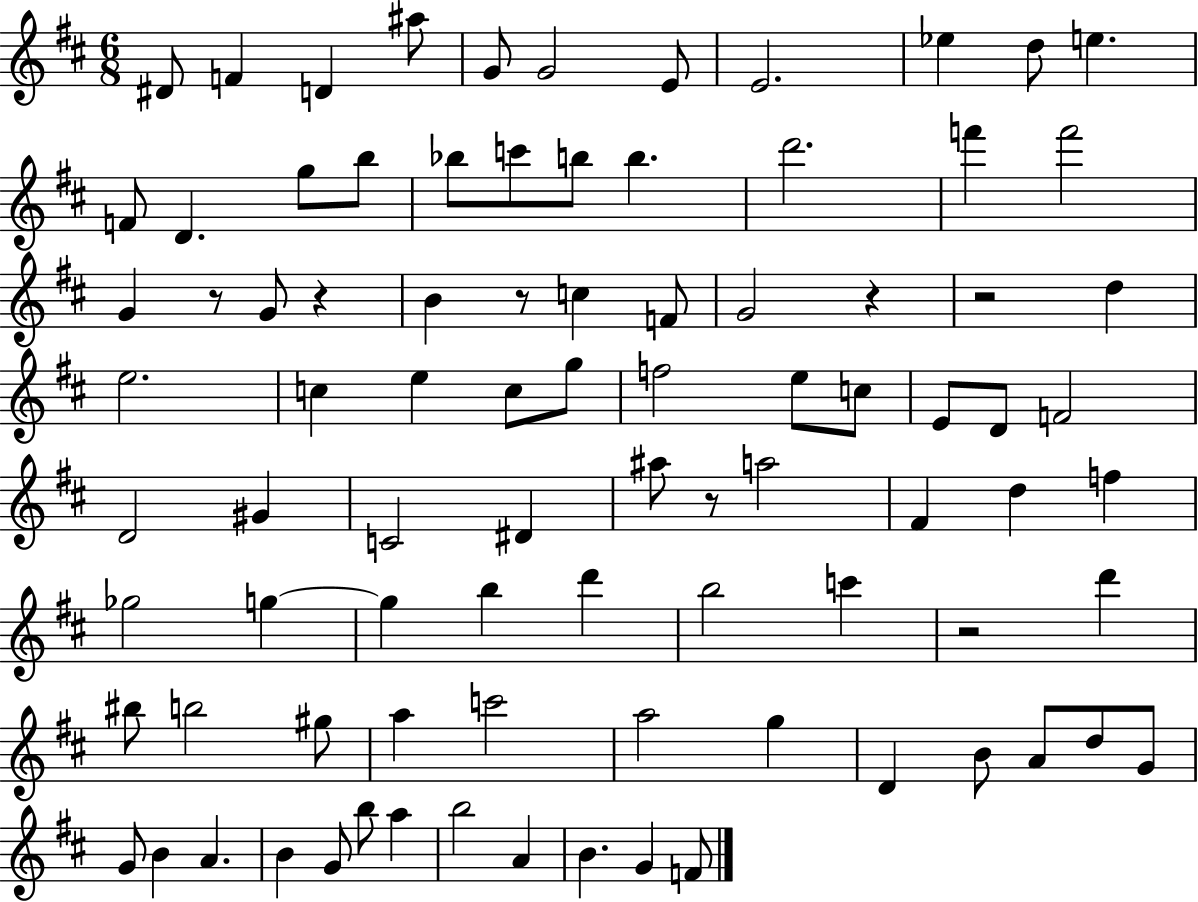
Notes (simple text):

D#4/e F4/q D4/q A#5/e G4/e G4/h E4/e E4/h. Eb5/q D5/e E5/q. F4/e D4/q. G5/e B5/e Bb5/e C6/e B5/e B5/q. D6/h. F6/q F6/h G4/q R/e G4/e R/q B4/q R/e C5/q F4/e G4/h R/q R/h D5/q E5/h. C5/q E5/q C5/e G5/e F5/h E5/e C5/e E4/e D4/e F4/h D4/h G#4/q C4/h D#4/q A#5/e R/e A5/h F#4/q D5/q F5/q Gb5/h G5/q G5/q B5/q D6/q B5/h C6/q R/h D6/q B#5/e B5/h G#5/e A5/q C6/h A5/h G5/q D4/q B4/e A4/e D5/e G4/e G4/e B4/q A4/q. B4/q G4/e B5/e A5/q B5/h A4/q B4/q. G4/q F4/e